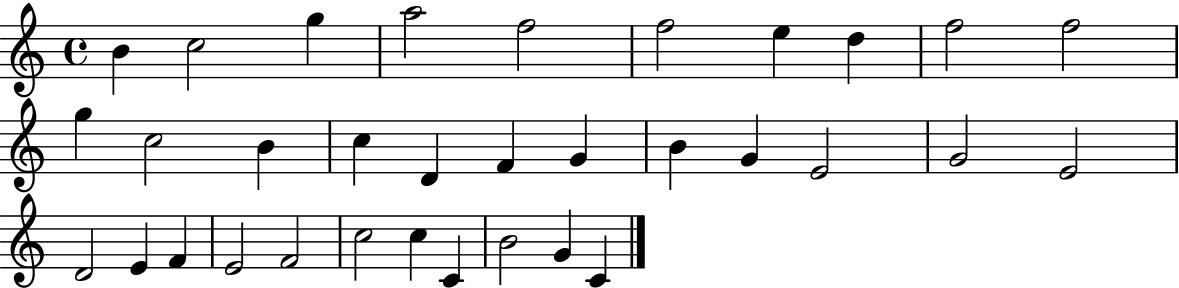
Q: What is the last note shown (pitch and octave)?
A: C4